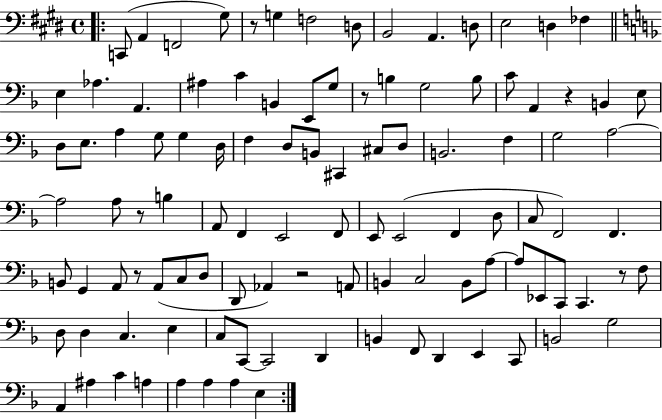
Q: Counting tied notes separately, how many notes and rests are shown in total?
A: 106